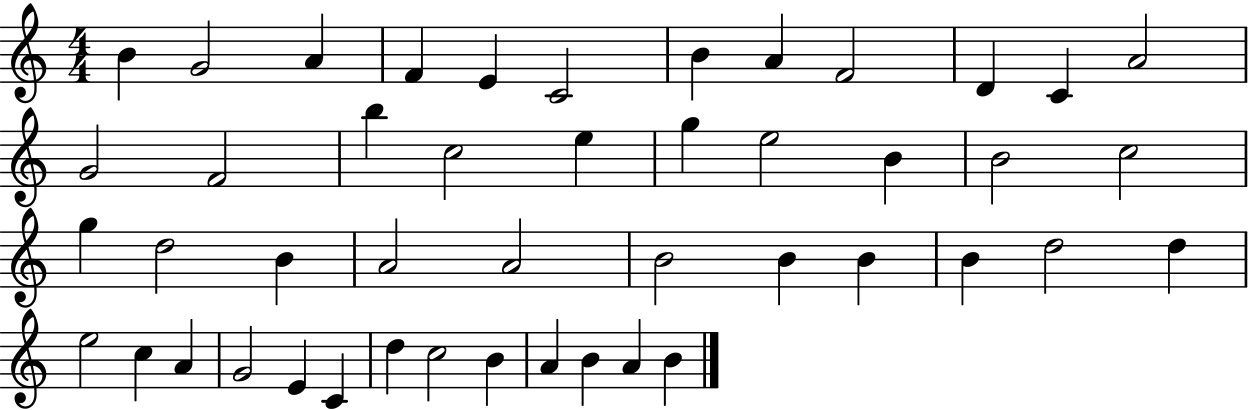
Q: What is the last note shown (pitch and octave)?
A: B4